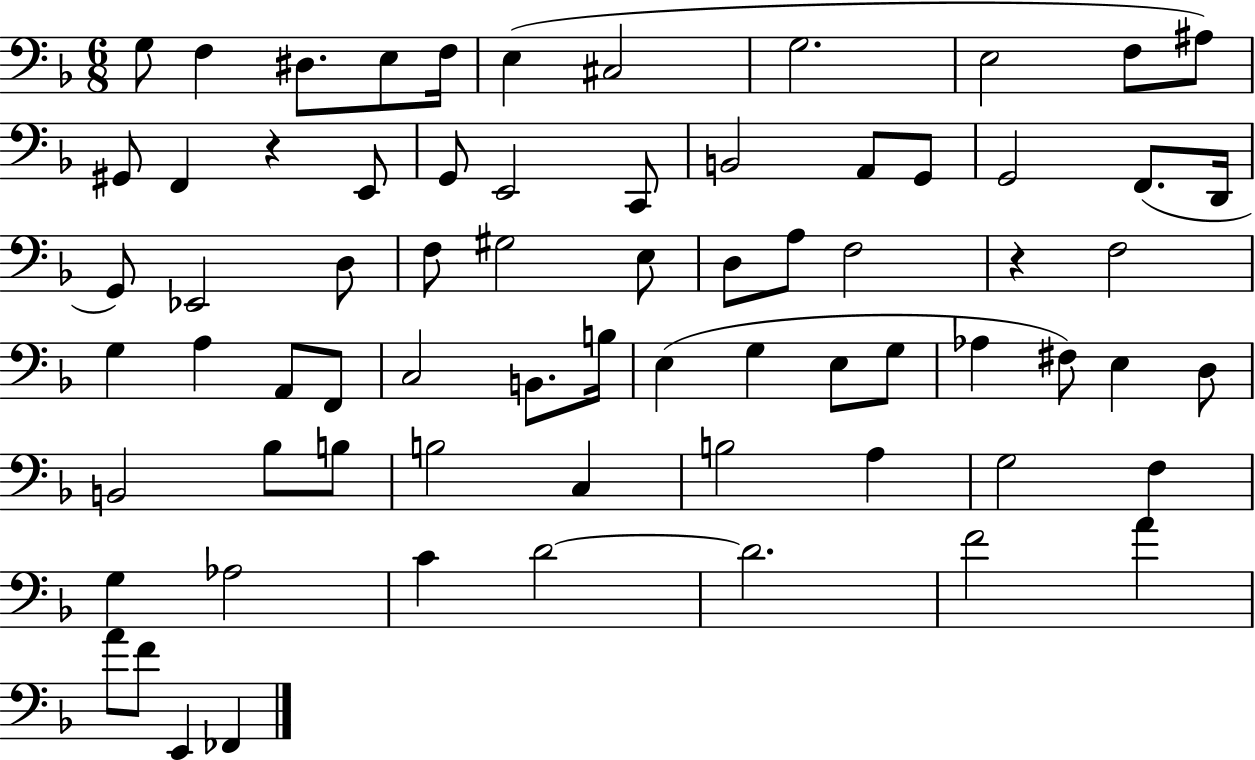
G3/e F3/q D#3/e. E3/e F3/s E3/q C#3/h G3/h. E3/h F3/e A#3/e G#2/e F2/q R/q E2/e G2/e E2/h C2/e B2/h A2/e G2/e G2/h F2/e. D2/s G2/e Eb2/h D3/e F3/e G#3/h E3/e D3/e A3/e F3/h R/q F3/h G3/q A3/q A2/e F2/e C3/h B2/e. B3/s E3/q G3/q E3/e G3/e Ab3/q F#3/e E3/q D3/e B2/h Bb3/e B3/e B3/h C3/q B3/h A3/q G3/h F3/q G3/q Ab3/h C4/q D4/h D4/h. F4/h A4/q A4/e F4/e E2/q Fb2/q